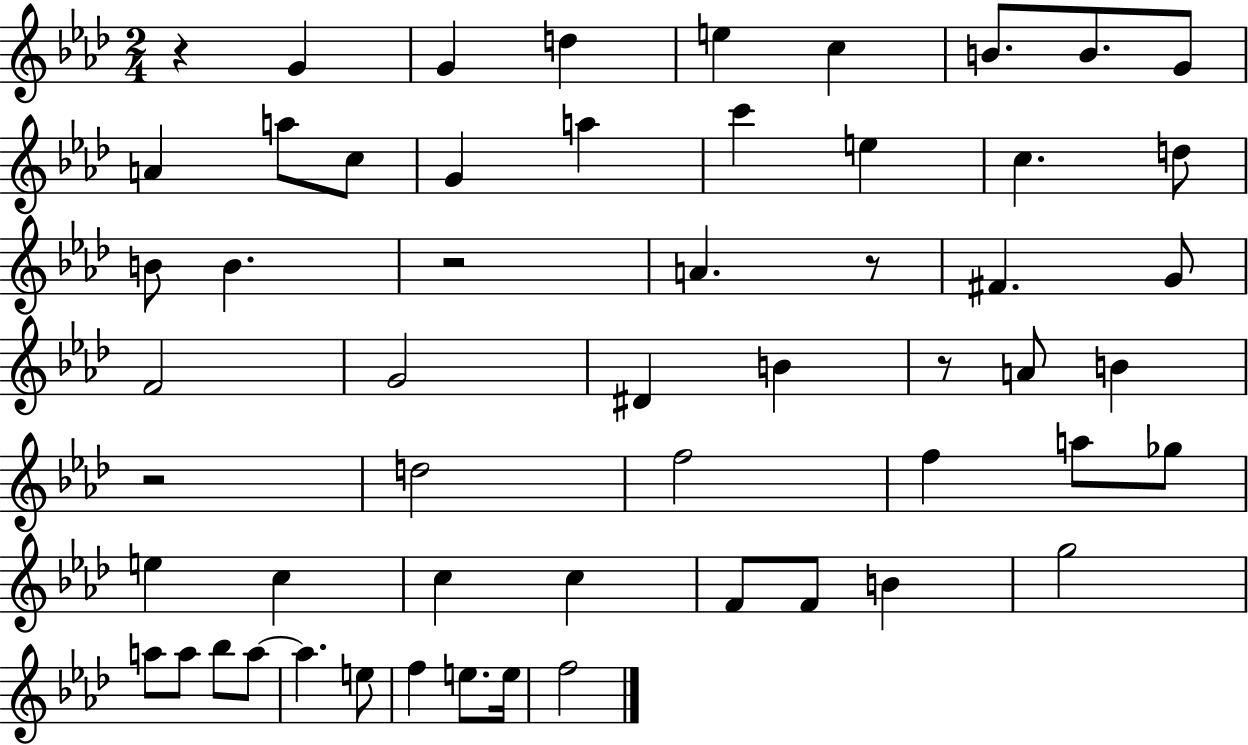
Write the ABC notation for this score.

X:1
T:
M:2/4
L:1/8
K:Ab
z2 G2 | G2 =d2 | =e2 c2 | =B3/2 =B3/2 G |
=A2 =a c | G2 =a2 | c'2 =e2 | c3 =d |
=B =B3 | z4 | =A3 z | ^F3 G |
F4 | G4 | ^D2 =B2 | z =A =B2 |
z4 | =d4 | f4 | f2 =a _g |
=e2 c2 | c2 c2 | F F =B2 | g4 |
=a =a b =a- | =a3 =e | f2 =e3/2 =e/2 | f4 |]